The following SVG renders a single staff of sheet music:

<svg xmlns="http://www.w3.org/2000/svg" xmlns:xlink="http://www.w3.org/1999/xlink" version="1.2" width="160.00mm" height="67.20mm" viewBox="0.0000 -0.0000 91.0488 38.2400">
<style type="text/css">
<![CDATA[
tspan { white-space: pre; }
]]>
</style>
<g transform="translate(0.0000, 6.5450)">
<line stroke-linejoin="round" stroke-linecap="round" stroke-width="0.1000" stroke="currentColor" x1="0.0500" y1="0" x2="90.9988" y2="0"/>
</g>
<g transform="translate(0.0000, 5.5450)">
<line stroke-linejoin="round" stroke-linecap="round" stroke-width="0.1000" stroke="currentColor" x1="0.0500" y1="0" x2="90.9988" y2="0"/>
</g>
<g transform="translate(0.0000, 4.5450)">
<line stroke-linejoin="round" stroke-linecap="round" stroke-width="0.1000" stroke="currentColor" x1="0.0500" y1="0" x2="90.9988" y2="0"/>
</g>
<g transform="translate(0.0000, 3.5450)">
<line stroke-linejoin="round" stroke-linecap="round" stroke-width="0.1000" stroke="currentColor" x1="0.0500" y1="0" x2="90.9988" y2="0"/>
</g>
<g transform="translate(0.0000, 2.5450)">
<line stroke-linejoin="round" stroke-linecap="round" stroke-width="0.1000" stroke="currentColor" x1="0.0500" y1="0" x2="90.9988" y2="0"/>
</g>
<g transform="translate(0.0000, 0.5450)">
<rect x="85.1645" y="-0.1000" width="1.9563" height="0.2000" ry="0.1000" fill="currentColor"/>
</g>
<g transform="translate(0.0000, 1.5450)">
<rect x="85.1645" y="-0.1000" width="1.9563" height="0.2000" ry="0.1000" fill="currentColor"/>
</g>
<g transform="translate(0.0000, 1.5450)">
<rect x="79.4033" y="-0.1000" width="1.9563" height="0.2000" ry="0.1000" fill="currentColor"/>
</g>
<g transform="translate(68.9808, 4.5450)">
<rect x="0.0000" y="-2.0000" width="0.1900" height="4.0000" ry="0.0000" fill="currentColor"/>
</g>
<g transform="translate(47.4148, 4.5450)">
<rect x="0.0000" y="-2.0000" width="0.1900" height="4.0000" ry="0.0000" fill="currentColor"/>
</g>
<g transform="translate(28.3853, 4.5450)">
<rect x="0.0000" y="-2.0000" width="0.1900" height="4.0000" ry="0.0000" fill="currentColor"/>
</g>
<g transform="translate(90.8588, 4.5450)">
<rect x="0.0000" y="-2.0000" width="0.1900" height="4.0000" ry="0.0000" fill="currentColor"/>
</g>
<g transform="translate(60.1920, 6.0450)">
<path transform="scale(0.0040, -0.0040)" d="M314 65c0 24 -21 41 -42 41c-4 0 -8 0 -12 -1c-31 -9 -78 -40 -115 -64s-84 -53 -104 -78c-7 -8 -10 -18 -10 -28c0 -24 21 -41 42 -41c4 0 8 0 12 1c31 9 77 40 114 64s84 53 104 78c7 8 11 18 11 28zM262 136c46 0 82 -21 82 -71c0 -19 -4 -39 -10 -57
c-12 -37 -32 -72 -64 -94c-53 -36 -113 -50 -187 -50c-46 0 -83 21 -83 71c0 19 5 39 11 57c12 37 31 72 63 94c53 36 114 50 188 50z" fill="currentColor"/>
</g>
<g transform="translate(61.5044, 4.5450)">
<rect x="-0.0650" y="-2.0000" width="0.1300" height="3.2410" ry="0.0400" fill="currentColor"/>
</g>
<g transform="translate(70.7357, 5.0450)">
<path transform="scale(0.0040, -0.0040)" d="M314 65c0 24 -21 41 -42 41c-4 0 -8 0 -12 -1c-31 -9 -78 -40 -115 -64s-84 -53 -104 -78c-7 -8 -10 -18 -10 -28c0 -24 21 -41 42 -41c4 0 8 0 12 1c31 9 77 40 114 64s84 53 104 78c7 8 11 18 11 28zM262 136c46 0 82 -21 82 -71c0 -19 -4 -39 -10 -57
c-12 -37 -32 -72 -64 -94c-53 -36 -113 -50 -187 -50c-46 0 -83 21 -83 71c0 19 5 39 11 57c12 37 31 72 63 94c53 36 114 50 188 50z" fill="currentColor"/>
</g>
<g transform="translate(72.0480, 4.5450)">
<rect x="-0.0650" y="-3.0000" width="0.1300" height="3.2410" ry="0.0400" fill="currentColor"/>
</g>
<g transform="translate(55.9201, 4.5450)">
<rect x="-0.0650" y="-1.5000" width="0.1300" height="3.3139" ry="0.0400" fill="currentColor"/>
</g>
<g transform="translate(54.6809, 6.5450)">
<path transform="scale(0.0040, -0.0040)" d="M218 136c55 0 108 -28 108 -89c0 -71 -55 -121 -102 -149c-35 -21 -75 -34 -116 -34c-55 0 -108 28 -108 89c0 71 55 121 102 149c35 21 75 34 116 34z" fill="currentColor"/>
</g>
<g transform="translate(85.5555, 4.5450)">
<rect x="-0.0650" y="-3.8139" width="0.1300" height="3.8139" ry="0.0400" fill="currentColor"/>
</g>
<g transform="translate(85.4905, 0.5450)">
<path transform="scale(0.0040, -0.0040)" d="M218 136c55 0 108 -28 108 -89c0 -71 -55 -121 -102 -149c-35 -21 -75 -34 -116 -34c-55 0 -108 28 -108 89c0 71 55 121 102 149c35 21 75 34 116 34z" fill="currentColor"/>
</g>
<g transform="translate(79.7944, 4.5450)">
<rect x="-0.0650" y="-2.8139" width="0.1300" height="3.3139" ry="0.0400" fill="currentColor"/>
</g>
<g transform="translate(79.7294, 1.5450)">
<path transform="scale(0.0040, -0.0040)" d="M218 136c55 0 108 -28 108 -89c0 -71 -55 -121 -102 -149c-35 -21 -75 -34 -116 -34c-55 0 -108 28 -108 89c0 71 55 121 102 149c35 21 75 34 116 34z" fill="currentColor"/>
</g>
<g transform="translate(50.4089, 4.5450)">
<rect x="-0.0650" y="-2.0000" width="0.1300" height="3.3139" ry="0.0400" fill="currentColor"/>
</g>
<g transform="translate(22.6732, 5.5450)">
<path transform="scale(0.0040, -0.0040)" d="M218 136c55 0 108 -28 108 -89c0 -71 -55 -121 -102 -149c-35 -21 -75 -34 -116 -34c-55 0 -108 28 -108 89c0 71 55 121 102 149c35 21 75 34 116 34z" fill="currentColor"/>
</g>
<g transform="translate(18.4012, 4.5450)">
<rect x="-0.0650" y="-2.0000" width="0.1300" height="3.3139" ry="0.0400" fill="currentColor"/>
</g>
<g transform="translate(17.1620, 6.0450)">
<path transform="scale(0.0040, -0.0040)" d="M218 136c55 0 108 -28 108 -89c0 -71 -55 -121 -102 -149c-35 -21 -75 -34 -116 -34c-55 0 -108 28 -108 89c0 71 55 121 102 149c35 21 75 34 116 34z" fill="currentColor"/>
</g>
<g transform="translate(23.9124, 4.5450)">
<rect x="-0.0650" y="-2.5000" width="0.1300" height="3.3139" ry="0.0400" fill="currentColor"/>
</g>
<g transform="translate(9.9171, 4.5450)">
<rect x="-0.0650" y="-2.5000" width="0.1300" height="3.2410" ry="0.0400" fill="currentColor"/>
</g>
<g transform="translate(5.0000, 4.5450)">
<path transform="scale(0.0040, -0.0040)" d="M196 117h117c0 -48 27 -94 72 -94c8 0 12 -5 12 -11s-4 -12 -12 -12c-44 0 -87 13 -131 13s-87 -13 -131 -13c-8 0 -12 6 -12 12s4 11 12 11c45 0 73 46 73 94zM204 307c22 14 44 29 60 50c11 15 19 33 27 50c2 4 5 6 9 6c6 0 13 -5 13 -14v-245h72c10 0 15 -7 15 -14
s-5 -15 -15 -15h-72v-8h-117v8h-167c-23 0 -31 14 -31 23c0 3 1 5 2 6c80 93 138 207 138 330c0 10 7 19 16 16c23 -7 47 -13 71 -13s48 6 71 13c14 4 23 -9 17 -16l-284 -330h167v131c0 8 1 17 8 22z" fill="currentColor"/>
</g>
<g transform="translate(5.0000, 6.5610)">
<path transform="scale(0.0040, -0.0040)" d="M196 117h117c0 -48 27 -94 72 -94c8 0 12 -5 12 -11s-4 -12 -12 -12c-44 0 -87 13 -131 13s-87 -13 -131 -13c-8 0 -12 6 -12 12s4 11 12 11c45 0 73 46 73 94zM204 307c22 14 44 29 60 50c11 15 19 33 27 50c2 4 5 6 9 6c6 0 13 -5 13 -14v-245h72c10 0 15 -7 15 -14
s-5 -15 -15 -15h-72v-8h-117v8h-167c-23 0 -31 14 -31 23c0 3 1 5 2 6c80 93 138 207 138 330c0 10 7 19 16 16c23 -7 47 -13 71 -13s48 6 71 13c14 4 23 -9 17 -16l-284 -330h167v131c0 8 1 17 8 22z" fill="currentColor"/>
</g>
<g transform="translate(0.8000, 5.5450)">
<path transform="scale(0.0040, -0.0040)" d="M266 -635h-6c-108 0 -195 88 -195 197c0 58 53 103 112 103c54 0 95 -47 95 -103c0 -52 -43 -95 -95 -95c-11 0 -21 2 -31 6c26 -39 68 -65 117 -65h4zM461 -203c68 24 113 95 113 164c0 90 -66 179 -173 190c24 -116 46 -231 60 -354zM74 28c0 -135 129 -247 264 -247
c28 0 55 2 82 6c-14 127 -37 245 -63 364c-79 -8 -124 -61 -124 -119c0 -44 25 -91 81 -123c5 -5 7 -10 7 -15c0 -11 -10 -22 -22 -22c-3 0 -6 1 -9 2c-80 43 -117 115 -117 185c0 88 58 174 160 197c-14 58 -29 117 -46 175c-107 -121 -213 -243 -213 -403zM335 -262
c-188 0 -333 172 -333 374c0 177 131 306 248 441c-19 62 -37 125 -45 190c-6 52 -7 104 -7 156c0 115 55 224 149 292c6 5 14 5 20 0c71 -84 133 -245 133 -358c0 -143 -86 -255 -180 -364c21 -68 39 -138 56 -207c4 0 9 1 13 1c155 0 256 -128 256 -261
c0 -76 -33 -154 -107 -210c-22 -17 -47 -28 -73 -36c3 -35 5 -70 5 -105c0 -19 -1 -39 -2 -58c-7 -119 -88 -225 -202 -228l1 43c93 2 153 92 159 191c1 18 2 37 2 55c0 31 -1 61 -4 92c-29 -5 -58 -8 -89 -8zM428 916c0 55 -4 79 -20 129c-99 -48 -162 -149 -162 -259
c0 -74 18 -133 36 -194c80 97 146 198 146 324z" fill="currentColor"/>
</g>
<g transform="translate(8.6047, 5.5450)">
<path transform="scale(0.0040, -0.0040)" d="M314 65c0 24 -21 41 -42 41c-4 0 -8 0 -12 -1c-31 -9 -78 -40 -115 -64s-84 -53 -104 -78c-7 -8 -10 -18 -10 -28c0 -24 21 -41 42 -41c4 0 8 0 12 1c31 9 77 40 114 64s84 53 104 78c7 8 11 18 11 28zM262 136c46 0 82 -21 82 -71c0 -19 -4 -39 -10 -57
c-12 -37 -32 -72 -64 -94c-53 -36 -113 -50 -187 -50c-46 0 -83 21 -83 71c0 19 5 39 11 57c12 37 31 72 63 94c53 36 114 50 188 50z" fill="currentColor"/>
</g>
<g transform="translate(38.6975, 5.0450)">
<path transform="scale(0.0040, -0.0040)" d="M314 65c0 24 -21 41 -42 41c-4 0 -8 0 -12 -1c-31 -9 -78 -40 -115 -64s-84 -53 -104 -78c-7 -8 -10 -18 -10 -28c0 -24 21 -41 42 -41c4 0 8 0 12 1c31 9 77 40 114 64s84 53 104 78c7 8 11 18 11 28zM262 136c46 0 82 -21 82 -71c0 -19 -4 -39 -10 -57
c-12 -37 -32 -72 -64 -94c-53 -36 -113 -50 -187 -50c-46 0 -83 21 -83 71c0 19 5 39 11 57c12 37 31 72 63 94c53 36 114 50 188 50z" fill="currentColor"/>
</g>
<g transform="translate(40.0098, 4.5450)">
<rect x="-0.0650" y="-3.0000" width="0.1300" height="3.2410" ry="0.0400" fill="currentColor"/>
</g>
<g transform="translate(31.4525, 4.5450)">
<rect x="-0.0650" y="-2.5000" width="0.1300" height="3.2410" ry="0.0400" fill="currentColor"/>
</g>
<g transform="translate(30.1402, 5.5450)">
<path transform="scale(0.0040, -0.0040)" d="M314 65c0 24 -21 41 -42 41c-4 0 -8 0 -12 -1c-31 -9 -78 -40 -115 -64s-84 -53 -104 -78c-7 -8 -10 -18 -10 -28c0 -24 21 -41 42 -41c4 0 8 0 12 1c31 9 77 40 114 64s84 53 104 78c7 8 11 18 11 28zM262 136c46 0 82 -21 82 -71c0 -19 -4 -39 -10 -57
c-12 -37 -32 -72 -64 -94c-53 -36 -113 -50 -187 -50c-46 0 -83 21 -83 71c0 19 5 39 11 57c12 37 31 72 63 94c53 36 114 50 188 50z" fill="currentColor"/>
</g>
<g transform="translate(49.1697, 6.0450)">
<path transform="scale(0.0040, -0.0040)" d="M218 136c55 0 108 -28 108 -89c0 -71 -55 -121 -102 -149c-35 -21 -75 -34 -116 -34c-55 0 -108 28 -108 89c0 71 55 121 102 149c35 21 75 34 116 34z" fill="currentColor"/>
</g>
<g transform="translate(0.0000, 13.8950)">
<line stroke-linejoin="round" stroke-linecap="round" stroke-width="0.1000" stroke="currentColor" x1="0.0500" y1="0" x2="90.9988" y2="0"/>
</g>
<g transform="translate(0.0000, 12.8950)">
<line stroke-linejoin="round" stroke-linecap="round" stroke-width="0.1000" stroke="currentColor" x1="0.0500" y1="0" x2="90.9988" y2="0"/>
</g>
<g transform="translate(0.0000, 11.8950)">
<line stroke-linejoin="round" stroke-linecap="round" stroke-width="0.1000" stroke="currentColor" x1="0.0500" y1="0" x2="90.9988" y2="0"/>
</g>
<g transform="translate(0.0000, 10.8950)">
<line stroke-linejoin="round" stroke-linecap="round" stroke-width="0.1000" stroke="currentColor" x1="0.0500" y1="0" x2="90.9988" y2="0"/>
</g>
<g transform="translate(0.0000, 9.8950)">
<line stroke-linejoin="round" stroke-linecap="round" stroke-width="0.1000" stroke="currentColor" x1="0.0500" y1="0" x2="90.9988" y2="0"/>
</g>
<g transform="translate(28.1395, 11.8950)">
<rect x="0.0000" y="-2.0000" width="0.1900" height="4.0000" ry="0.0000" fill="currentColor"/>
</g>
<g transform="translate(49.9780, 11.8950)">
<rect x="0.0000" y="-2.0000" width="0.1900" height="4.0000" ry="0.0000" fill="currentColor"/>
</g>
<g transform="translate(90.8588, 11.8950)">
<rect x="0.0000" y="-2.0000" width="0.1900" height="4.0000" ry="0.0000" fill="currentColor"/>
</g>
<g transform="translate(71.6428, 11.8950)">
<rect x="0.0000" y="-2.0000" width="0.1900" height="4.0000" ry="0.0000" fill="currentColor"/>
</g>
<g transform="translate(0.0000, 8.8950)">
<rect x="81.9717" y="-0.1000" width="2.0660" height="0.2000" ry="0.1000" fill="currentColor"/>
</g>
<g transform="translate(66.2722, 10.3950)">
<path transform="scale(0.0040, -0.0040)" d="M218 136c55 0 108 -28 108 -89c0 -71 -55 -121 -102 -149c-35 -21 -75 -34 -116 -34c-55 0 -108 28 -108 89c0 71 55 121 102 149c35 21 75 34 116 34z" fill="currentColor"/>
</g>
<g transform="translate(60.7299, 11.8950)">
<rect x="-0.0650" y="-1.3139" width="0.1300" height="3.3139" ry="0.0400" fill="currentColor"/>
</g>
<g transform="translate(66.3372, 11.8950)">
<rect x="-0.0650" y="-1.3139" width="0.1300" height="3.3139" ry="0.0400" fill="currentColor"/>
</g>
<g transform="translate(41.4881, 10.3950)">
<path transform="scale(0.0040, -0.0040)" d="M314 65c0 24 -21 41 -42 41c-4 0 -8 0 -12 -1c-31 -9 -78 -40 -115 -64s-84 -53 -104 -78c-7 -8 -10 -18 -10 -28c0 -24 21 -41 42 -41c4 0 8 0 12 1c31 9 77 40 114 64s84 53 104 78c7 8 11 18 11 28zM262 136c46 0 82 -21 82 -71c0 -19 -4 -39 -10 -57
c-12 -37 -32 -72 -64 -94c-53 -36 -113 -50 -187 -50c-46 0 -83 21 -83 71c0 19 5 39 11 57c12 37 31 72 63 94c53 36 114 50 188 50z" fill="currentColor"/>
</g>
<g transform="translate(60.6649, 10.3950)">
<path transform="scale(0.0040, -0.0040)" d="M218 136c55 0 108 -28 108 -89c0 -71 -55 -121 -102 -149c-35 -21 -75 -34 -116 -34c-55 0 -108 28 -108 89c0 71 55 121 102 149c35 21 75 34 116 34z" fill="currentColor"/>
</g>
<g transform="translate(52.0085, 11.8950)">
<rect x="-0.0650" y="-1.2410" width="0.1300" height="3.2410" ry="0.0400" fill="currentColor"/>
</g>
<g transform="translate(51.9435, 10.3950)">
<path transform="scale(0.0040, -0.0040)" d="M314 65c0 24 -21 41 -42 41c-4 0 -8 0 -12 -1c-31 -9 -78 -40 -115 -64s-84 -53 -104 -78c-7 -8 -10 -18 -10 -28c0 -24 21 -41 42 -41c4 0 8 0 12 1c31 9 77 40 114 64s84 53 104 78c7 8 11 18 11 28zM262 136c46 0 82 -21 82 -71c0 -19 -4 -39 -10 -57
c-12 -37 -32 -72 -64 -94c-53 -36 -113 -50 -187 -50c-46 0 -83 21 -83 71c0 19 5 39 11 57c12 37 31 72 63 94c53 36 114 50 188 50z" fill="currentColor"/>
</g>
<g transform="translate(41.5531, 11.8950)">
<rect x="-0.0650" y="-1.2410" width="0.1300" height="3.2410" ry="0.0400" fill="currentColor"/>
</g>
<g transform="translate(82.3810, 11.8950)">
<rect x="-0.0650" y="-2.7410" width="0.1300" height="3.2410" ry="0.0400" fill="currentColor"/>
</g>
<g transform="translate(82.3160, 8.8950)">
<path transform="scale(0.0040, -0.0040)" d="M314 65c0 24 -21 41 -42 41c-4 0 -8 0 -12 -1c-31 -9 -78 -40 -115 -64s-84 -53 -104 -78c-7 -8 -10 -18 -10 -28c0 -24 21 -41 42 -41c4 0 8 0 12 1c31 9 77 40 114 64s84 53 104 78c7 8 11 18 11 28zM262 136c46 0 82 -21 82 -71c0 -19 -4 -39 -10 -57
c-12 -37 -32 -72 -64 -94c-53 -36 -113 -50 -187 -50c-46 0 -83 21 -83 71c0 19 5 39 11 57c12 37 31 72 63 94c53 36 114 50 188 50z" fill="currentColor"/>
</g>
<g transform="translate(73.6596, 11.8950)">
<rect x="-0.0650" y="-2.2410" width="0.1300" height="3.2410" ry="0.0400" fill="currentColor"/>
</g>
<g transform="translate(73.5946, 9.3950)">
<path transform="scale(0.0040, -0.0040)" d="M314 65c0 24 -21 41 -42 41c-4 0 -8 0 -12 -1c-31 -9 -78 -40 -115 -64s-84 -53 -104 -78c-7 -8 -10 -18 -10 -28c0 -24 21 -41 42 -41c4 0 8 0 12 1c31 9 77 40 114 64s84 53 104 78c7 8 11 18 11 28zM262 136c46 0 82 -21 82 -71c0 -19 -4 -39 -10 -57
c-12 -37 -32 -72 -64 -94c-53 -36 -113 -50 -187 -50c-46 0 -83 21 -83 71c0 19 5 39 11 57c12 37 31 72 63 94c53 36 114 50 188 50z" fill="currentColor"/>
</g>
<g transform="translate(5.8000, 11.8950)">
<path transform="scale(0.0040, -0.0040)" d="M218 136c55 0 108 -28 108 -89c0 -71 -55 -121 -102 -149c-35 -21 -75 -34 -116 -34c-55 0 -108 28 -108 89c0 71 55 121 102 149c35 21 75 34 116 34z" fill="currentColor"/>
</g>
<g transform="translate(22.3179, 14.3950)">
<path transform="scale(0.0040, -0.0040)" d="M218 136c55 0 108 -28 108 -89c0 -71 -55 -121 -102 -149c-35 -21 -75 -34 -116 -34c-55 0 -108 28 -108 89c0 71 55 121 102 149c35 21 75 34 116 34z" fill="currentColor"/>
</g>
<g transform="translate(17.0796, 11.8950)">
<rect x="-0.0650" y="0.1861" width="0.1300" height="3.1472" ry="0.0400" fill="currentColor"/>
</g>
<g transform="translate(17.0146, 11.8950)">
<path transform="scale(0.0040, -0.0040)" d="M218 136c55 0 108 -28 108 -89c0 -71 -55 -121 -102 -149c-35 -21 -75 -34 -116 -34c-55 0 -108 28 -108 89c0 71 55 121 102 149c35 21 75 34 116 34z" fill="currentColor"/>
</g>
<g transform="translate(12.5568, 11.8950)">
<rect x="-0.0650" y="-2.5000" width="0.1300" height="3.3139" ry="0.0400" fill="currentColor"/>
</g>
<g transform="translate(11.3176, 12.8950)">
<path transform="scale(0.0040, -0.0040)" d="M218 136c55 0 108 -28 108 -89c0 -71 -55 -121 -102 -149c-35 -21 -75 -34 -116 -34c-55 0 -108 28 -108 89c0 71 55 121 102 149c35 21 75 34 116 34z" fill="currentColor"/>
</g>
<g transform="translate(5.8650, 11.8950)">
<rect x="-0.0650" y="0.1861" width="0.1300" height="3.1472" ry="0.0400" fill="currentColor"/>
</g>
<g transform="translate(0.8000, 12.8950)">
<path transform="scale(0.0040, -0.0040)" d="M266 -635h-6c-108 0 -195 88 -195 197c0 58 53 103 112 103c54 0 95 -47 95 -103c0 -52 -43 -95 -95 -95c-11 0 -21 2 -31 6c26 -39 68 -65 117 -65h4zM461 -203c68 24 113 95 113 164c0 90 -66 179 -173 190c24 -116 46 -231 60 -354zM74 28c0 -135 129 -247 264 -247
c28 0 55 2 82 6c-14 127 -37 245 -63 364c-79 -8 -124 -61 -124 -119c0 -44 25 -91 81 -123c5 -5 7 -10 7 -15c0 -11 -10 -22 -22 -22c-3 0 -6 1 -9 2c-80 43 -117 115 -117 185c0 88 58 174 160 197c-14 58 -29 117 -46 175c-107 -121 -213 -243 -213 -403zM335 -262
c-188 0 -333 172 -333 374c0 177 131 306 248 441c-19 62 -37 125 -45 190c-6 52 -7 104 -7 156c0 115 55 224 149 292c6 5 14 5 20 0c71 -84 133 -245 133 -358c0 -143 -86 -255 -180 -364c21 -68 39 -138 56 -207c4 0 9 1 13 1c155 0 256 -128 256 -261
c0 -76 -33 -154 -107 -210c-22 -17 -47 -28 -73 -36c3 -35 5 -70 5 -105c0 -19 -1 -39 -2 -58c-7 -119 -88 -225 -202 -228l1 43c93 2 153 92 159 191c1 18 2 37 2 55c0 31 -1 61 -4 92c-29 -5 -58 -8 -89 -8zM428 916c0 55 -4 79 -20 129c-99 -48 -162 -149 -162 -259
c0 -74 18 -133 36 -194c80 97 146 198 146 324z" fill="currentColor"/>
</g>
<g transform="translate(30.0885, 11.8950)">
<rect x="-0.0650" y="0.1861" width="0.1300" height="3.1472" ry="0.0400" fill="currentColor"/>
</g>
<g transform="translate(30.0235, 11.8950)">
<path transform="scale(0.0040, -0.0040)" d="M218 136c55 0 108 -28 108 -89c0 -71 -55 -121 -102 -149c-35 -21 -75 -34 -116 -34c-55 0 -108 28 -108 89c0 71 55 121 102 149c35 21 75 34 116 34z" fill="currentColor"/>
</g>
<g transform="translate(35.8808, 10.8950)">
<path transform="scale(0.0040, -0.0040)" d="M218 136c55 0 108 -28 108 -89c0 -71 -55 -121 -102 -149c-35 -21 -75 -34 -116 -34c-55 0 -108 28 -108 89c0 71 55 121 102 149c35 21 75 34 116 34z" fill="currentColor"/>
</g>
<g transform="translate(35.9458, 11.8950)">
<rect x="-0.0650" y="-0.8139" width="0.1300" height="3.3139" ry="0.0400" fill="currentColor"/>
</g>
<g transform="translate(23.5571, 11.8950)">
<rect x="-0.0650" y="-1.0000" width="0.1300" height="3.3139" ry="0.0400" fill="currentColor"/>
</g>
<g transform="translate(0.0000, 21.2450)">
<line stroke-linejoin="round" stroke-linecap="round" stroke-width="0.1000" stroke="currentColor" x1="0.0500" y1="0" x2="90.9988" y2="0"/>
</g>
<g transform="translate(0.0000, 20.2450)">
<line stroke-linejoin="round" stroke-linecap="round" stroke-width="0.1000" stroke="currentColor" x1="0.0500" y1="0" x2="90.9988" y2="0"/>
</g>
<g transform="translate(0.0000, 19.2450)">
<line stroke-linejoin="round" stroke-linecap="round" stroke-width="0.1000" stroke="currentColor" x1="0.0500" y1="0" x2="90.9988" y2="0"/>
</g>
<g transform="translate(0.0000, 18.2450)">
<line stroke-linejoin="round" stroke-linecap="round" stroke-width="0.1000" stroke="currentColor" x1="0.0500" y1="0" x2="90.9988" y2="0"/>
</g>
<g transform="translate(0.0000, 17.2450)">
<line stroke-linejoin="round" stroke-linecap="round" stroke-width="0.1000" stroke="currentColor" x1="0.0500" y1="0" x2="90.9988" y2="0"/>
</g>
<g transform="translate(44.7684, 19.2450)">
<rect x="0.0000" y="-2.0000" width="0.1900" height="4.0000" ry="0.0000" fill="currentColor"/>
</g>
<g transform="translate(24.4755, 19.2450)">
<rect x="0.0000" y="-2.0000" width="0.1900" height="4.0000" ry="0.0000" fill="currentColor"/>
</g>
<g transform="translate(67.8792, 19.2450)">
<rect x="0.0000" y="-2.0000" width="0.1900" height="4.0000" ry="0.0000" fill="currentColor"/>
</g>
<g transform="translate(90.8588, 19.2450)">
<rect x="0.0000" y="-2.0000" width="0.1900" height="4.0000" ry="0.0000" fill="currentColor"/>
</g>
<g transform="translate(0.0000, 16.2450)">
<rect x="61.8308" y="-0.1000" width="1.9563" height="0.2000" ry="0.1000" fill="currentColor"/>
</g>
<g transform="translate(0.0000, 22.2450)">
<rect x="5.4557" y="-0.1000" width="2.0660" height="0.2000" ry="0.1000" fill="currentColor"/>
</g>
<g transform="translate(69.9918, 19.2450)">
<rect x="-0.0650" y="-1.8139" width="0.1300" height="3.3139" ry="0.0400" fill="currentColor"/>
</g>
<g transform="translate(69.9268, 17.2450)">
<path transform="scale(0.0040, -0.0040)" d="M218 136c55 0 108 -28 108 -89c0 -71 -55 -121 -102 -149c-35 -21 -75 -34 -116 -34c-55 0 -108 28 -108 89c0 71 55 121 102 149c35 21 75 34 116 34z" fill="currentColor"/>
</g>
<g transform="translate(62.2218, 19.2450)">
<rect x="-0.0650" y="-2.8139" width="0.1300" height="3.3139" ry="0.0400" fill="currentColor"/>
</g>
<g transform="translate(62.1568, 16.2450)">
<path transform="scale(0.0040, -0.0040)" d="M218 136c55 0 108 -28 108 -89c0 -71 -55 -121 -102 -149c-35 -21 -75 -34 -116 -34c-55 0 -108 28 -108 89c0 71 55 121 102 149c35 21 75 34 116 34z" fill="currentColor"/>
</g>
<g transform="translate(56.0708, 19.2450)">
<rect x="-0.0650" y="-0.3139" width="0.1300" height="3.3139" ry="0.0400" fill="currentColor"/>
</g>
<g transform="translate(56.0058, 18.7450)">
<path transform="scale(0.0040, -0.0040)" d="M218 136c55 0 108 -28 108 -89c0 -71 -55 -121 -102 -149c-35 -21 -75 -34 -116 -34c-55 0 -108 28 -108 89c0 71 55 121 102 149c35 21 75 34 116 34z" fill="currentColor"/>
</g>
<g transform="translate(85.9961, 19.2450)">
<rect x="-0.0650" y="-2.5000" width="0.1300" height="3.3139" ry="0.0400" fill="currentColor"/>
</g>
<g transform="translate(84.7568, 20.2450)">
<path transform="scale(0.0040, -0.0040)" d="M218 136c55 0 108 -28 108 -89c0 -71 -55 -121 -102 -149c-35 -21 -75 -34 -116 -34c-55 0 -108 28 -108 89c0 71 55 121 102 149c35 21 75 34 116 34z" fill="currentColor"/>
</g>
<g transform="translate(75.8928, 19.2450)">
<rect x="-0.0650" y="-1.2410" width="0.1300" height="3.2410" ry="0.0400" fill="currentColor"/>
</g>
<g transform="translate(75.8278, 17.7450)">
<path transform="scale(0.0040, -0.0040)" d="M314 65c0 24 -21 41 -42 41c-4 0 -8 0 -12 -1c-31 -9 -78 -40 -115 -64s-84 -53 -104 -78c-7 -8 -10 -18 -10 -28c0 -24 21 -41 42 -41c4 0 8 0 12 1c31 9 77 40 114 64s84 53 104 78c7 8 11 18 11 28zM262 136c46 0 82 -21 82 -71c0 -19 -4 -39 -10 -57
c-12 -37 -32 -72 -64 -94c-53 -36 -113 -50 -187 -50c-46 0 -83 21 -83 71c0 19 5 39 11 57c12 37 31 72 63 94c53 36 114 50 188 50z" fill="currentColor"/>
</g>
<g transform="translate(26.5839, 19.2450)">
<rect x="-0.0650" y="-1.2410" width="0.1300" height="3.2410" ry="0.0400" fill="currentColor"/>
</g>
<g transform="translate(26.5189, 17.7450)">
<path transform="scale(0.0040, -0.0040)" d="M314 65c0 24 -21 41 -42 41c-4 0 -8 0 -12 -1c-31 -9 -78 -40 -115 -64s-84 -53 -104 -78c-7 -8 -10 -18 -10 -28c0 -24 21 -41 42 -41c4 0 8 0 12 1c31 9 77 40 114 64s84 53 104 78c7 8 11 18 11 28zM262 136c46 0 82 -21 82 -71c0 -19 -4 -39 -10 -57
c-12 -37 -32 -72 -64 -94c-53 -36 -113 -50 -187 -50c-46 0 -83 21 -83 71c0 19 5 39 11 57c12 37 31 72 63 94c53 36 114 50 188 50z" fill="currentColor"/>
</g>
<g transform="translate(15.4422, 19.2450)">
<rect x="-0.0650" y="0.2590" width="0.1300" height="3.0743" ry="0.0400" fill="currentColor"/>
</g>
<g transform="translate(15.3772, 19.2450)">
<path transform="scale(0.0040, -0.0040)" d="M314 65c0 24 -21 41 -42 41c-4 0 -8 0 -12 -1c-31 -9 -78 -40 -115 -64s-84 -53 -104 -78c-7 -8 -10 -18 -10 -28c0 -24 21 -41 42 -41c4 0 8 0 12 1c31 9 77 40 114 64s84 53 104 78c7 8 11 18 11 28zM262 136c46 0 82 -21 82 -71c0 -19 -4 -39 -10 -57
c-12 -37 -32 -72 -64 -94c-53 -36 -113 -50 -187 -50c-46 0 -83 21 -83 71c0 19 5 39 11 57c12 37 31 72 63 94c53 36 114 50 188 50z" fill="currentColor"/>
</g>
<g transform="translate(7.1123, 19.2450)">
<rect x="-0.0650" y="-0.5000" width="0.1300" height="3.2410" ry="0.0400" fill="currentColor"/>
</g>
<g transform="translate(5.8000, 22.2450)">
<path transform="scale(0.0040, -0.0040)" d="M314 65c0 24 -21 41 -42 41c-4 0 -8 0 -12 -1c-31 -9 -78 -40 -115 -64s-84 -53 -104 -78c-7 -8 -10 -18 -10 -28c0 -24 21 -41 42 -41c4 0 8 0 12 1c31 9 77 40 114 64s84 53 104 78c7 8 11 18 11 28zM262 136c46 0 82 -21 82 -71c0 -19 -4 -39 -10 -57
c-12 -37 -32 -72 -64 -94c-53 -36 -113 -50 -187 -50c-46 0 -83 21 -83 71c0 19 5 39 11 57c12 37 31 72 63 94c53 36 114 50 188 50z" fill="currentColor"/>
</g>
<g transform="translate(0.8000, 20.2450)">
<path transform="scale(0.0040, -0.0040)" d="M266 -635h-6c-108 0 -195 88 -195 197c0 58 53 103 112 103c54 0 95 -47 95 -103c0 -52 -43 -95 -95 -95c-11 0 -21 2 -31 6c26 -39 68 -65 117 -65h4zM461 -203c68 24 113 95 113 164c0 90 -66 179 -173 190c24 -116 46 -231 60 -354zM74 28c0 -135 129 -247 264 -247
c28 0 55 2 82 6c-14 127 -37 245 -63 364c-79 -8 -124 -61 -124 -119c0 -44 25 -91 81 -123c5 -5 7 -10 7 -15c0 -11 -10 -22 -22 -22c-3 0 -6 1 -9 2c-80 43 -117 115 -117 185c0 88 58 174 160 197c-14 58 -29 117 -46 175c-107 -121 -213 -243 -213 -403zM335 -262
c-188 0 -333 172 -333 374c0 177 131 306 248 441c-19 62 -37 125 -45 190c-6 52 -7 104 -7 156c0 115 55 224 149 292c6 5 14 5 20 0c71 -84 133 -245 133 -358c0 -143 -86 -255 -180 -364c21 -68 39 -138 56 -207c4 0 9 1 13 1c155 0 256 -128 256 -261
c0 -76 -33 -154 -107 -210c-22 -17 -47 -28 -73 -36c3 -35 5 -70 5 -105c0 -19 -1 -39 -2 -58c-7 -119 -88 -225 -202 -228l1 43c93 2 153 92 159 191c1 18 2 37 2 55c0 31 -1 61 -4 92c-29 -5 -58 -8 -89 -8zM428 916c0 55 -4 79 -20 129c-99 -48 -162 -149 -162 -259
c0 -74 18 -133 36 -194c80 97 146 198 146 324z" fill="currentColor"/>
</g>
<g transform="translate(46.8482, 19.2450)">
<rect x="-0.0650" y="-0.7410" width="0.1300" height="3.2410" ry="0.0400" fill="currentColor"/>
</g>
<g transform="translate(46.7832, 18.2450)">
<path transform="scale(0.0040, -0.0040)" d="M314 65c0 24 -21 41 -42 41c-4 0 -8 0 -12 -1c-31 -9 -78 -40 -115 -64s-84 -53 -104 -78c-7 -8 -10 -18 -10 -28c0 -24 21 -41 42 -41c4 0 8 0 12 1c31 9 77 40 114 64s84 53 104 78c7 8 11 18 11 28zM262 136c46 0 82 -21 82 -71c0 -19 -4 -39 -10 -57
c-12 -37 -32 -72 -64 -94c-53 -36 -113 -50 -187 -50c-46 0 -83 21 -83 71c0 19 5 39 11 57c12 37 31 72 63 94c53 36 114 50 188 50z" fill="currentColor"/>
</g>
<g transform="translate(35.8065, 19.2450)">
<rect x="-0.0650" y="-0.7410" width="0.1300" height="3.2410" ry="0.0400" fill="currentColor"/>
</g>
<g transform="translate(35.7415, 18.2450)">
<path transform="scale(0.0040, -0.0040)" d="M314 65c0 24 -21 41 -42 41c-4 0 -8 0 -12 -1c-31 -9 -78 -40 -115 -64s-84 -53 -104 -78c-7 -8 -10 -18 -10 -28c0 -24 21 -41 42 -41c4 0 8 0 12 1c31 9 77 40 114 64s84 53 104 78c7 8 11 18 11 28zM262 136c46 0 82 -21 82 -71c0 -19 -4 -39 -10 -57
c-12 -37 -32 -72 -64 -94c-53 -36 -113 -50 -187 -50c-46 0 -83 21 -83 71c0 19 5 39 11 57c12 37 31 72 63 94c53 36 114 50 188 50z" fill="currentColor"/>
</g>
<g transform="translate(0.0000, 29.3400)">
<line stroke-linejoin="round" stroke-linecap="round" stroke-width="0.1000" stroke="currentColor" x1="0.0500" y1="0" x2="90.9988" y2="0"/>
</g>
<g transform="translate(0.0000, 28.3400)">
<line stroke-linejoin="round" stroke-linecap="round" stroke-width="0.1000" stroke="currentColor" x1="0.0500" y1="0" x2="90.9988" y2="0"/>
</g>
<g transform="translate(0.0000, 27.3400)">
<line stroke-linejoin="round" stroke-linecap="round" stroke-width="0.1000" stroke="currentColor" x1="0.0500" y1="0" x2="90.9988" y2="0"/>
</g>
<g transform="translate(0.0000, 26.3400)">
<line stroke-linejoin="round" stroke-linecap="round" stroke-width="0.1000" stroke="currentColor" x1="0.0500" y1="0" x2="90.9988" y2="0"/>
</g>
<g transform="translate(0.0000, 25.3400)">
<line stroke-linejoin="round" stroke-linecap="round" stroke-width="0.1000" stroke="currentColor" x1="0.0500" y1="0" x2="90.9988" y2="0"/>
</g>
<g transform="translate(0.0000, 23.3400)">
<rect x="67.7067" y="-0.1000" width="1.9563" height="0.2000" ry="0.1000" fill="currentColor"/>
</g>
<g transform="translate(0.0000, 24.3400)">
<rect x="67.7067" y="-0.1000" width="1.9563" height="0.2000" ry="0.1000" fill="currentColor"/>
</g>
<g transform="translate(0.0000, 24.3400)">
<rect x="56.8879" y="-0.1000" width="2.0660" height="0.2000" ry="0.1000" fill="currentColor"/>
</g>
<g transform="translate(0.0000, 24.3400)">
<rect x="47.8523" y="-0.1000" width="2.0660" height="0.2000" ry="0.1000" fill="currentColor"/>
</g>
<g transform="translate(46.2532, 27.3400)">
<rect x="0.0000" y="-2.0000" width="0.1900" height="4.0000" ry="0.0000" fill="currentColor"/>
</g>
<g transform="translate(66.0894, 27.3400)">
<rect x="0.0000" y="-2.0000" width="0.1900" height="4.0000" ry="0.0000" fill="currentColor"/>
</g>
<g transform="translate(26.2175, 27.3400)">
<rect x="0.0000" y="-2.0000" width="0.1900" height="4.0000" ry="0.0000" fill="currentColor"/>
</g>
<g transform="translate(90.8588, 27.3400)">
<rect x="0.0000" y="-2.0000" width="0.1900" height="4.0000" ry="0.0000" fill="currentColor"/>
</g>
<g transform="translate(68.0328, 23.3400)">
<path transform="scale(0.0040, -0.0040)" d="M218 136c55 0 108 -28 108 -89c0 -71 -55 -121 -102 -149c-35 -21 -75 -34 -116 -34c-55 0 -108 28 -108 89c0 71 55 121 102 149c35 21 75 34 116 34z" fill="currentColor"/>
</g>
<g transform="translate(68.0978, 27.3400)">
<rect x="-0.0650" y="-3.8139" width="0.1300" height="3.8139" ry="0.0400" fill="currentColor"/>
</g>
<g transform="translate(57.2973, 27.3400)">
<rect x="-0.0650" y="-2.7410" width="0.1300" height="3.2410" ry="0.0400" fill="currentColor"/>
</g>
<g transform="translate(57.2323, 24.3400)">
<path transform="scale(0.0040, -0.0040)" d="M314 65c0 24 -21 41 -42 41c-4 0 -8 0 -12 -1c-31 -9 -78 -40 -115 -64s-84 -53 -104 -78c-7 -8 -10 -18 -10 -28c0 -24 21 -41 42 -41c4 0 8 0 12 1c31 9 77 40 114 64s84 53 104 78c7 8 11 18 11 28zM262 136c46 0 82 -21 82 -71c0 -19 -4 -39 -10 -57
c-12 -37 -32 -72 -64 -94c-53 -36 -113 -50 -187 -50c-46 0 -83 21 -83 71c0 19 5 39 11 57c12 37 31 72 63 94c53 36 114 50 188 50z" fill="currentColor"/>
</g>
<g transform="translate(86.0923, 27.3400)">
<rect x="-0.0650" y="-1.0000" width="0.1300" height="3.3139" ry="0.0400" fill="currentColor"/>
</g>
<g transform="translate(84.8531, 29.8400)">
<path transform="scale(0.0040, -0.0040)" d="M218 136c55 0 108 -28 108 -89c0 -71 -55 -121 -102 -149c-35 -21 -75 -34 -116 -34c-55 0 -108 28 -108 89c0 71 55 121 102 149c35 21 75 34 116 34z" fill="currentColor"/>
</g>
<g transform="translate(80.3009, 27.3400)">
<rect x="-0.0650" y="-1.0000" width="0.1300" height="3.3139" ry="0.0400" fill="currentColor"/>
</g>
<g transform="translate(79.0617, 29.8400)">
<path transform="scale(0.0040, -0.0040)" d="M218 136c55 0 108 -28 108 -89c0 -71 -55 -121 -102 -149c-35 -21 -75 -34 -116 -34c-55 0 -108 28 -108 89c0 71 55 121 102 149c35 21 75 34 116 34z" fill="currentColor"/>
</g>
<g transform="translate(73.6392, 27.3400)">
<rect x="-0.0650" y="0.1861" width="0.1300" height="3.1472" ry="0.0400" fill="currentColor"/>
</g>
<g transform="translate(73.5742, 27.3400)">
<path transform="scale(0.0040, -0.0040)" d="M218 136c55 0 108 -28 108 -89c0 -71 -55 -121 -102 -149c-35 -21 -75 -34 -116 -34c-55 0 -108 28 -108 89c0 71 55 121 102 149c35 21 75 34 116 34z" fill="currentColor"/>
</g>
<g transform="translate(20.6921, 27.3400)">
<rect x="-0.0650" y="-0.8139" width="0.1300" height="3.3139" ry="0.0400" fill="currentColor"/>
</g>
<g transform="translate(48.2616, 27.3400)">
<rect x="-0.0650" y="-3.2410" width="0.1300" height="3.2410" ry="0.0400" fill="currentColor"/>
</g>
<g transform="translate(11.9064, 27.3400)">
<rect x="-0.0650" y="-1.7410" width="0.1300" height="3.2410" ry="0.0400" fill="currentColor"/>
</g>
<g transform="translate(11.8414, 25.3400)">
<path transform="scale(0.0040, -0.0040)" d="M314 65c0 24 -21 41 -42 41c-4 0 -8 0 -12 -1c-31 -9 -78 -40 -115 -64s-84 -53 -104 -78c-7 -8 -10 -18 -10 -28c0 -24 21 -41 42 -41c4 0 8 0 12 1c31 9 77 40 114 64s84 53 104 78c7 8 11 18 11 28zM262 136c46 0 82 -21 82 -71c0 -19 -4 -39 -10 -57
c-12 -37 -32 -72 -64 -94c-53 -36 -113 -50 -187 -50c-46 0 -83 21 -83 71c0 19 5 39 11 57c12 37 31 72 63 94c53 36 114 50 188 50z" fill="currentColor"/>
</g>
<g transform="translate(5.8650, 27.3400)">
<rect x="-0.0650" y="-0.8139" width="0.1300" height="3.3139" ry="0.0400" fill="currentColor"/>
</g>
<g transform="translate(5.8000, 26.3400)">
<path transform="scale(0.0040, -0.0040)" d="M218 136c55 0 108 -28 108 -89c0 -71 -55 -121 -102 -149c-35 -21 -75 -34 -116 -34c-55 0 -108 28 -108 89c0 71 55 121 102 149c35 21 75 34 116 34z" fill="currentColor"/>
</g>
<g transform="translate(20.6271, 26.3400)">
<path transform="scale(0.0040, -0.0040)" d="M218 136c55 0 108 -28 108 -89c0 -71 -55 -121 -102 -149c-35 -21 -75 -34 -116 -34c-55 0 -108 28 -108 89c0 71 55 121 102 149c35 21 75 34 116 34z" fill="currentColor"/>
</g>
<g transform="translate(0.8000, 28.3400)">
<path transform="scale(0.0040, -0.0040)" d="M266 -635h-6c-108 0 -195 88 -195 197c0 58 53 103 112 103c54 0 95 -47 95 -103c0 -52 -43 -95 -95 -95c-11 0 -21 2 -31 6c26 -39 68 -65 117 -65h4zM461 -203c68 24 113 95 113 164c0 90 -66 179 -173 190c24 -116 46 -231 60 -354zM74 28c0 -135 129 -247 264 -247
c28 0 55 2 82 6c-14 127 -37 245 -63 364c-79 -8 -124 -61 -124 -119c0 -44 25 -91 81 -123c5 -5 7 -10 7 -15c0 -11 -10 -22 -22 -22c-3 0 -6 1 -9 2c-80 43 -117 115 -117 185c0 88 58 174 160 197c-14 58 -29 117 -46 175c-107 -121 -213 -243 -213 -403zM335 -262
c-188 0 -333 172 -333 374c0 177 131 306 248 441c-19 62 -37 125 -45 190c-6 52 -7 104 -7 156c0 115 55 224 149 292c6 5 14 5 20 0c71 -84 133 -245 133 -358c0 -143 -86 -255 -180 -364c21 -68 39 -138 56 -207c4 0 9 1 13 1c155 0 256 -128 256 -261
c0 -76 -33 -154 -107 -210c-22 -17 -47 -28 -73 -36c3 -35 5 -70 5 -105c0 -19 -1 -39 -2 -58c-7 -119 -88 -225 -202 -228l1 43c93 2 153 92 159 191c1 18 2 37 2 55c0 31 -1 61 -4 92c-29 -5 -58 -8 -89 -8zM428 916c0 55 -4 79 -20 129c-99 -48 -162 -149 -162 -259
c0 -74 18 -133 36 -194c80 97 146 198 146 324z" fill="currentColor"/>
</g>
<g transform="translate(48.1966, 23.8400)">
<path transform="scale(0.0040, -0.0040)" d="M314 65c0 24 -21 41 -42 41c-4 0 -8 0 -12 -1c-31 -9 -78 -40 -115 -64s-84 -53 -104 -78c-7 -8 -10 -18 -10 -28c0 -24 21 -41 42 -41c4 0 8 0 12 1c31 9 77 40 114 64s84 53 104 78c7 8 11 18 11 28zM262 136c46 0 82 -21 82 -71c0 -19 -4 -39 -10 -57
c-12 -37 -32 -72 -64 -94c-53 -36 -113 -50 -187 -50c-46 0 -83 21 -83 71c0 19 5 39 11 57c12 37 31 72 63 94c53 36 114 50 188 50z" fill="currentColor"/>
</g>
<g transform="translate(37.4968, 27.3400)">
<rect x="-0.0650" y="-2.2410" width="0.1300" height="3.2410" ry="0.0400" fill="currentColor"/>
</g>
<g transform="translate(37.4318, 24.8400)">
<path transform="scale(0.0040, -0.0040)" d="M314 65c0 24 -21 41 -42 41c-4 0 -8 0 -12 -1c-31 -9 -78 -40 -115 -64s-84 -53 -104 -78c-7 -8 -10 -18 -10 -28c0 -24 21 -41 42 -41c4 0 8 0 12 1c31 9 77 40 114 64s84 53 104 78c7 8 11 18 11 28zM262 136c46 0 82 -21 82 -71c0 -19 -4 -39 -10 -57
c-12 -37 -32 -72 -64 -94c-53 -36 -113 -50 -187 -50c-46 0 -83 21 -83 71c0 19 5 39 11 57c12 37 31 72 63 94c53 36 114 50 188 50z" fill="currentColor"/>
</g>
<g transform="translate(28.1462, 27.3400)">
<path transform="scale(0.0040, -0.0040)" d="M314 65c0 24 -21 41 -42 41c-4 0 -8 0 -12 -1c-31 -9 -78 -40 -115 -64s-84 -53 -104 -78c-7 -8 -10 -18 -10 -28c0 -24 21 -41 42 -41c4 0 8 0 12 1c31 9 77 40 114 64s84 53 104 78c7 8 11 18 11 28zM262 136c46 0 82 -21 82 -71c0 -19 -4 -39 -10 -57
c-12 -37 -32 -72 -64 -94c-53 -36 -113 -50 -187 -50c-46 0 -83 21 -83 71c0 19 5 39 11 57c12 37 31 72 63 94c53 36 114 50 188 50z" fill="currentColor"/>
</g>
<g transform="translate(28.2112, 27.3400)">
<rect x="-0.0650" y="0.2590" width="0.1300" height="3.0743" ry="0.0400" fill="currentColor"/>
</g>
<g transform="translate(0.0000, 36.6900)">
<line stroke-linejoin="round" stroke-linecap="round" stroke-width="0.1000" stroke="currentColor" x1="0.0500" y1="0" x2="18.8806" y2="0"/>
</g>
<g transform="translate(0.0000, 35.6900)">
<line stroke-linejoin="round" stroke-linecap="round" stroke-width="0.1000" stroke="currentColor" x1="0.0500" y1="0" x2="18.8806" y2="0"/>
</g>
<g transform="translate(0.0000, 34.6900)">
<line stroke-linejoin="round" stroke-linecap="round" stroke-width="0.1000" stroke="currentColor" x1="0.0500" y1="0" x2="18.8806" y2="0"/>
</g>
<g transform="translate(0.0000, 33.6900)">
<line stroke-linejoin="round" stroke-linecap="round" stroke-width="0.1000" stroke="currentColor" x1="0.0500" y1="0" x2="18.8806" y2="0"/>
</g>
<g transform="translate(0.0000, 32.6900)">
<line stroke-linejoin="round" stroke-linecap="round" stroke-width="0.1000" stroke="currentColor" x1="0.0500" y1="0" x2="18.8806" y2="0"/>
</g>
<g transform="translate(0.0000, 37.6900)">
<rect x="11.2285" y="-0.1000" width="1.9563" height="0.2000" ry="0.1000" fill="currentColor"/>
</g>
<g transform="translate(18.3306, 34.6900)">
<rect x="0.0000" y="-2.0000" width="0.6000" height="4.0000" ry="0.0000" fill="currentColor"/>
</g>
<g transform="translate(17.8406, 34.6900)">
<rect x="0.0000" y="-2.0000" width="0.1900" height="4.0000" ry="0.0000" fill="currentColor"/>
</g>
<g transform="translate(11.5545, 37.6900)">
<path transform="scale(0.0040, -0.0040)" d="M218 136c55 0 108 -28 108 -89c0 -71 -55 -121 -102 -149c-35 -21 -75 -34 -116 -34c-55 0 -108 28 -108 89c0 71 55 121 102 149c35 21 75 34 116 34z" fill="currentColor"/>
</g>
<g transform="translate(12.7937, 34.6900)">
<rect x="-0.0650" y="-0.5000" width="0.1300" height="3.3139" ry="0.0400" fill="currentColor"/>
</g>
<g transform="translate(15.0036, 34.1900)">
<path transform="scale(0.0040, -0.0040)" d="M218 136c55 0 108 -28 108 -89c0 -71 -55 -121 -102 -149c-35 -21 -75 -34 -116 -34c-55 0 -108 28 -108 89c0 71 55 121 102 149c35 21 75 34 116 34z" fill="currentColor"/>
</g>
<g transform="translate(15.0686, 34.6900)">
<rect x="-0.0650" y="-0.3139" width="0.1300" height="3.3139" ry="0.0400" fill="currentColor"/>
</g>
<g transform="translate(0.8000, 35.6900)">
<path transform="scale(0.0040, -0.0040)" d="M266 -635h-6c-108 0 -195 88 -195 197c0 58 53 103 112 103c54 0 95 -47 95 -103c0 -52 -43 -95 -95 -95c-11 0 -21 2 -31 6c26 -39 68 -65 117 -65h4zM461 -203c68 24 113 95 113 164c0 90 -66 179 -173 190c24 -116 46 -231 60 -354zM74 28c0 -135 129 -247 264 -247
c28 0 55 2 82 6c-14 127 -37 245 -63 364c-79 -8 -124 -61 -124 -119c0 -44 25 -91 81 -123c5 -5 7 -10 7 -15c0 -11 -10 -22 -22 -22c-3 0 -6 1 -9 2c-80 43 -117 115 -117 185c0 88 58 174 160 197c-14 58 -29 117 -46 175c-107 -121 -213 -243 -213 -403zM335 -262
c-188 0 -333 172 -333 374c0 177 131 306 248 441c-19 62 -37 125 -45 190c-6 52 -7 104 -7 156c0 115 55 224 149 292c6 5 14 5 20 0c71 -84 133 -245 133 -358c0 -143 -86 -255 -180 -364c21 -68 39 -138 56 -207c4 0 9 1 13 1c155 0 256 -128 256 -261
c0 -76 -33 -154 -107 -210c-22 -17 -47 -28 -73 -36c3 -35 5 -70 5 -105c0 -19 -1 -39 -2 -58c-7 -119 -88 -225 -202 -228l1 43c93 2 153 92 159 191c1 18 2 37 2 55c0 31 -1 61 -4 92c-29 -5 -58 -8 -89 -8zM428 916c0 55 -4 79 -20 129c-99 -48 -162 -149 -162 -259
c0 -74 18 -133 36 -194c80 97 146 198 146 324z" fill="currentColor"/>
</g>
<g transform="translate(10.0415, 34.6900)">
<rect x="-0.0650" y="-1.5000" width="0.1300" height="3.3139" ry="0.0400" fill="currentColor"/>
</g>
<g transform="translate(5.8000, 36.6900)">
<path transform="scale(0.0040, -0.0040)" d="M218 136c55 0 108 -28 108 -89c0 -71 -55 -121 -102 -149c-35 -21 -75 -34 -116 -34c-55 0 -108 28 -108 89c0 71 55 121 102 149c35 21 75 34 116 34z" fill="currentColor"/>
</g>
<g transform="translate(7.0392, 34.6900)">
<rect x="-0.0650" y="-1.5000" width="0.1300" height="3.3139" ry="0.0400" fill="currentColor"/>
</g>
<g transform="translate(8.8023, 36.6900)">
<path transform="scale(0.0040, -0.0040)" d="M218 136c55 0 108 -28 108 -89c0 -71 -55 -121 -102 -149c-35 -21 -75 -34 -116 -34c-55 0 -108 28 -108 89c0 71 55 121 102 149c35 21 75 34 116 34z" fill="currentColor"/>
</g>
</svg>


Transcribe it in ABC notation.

X:1
T:
M:4/4
L:1/8
K:C
G4 F2 G2 | G4 A4 | F2 E2 F4 | A4 a2 c'2 |
B2 G2 B2 D2 | B2 d2 e4 | e4 e2 e2 | g4 a4 |
C4 B4 | e4 d4 | d4 c2 a2 | f2 e4 G2 |
d2 f4 d2 | B4 g4 | b4 a4 | c'2 B2 D2 D2 |
E2 E2 C2 c2 |]